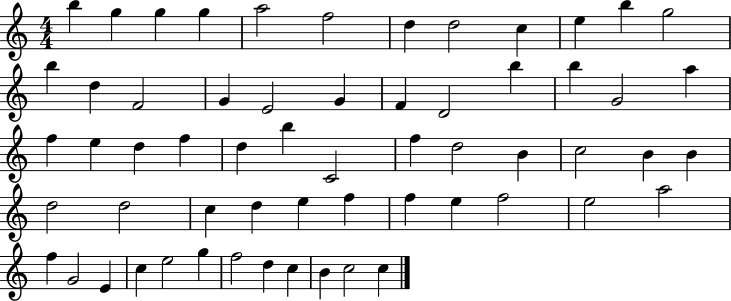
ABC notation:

X:1
T:
M:4/4
L:1/8
K:C
b2 g2 g2 g2 | a4 f4 | d2 d4 c2 | e2 b2 g4 |
b2 d2 F4 | G2 E4 G2 | F2 D4 b2 | b2 G4 a2 |
f2 e2 d2 f2 | d2 b2 C4 | f2 d4 B2 | c4 B2 B2 |
d4 d4 | c2 d2 e2 f2 | f2 e2 f4 | e4 a4 |
f2 G4 E2 | c2 e4 g2 | f4 d2 c2 | B2 c4 c2 |]